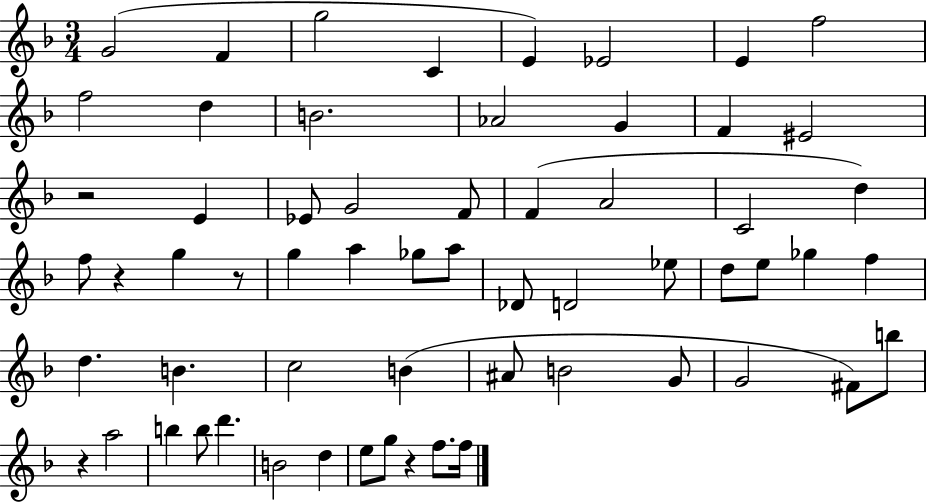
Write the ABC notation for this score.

X:1
T:
M:3/4
L:1/8
K:F
(G4 F2 | g4 C2 | E2) _E4 | E2 f4 |
f4 d2 | =B6 | _A4 G2 | F2 ^E4 |
z4 E2 | _E G4 F | (F2 A4 | C4 d2) |
f z2 g2 z | g2 a2 _g a | _D =D4 _e | d e _g2 f2 |
d3 =B3 | c4 (=B2 | ^A =B4 G | G4 ^F) =b |
z2 a4 | =b2 =b d'3 | =B4 d2 | e g z2 f3/2 f/2 |]